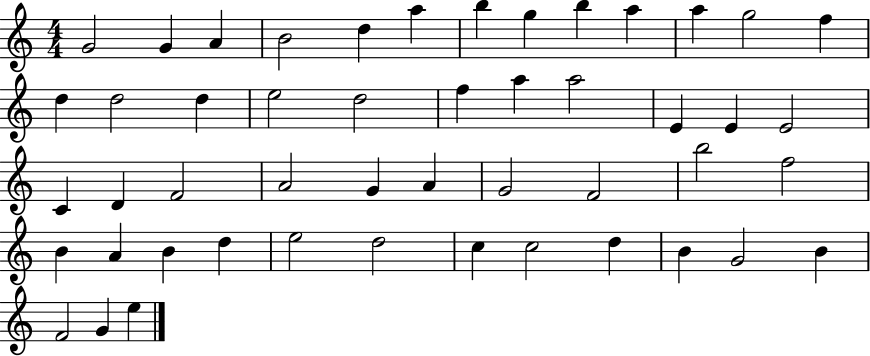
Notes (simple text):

G4/h G4/q A4/q B4/h D5/q A5/q B5/q G5/q B5/q A5/q A5/q G5/h F5/q D5/q D5/h D5/q E5/h D5/h F5/q A5/q A5/h E4/q E4/q E4/h C4/q D4/q F4/h A4/h G4/q A4/q G4/h F4/h B5/h F5/h B4/q A4/q B4/q D5/q E5/h D5/h C5/q C5/h D5/q B4/q G4/h B4/q F4/h G4/q E5/q